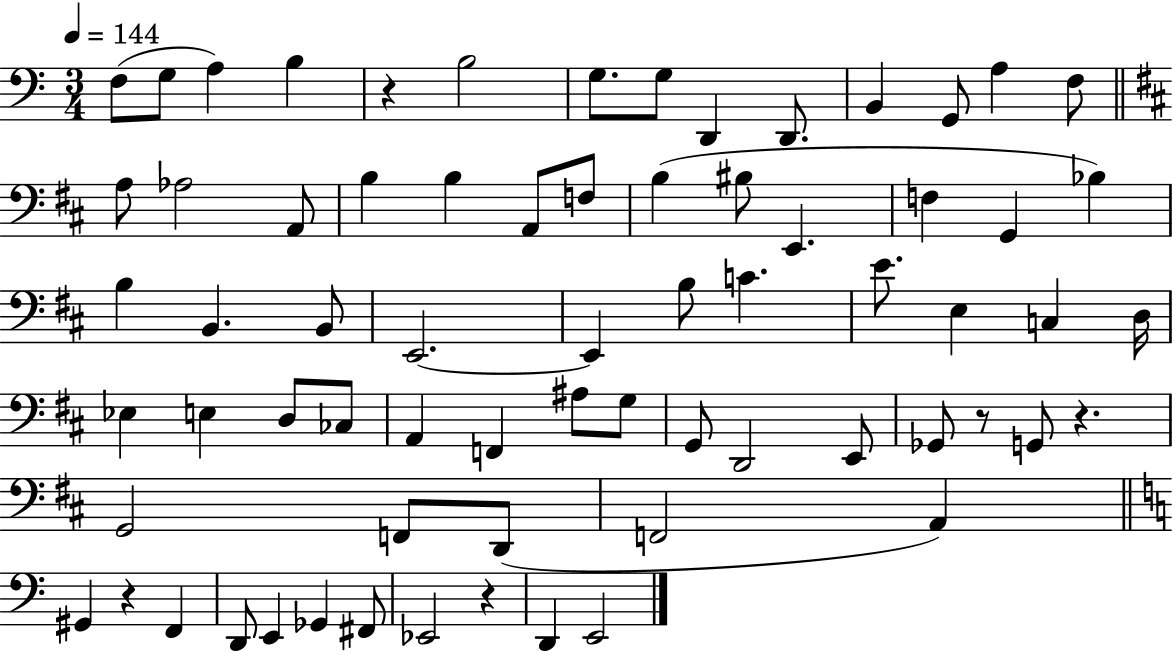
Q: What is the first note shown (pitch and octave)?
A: F3